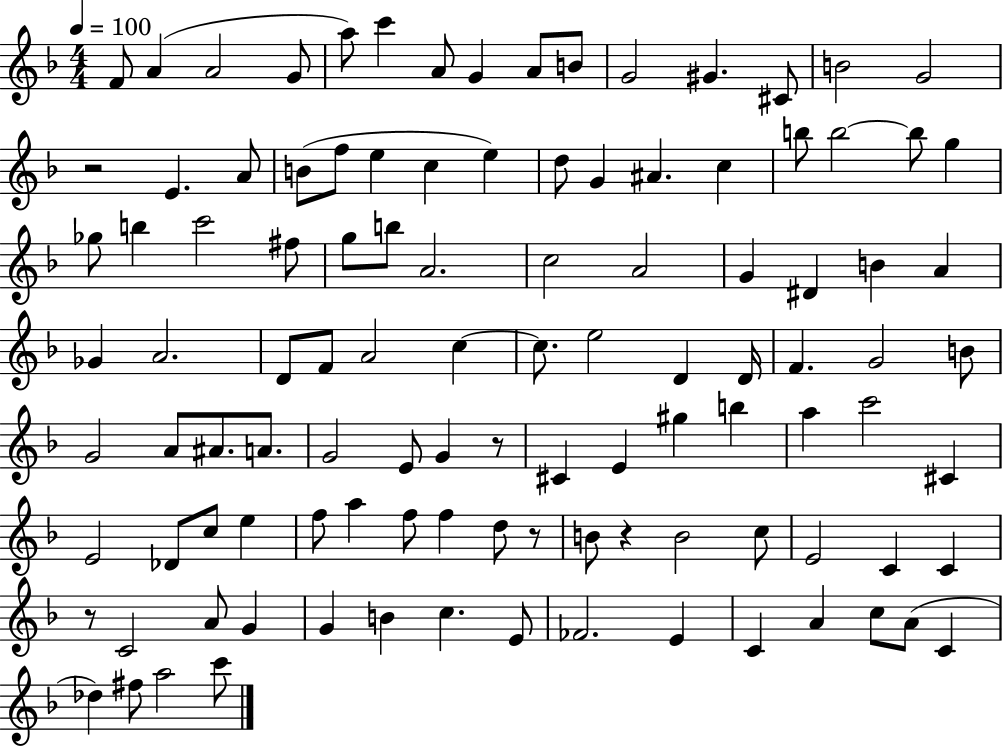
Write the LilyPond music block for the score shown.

{
  \clef treble
  \numericTimeSignature
  \time 4/4
  \key f \major
  \tempo 4 = 100
  f'8 a'4( a'2 g'8 | a''8) c'''4 a'8 g'4 a'8 b'8 | g'2 gis'4. cis'8 | b'2 g'2 | \break r2 e'4. a'8 | b'8( f''8 e''4 c''4 e''4) | d''8 g'4 ais'4. c''4 | b''8 b''2~ b''8 g''4 | \break ges''8 b''4 c'''2 fis''8 | g''8 b''8 a'2. | c''2 a'2 | g'4 dis'4 b'4 a'4 | \break ges'4 a'2. | d'8 f'8 a'2 c''4~ | c''8. e''2 d'4 d'16 | f'4. g'2 b'8 | \break g'2 a'8 ais'8. a'8. | g'2 e'8 g'4 r8 | cis'4 e'4 gis''4 b''4 | a''4 c'''2 cis'4 | \break e'2 des'8 c''8 e''4 | f''8 a''4 f''8 f''4 d''8 r8 | b'8 r4 b'2 c''8 | e'2 c'4 c'4 | \break r8 c'2 a'8 g'4 | g'4 b'4 c''4. e'8 | fes'2. e'4 | c'4 a'4 c''8 a'8( c'4 | \break des''4) fis''8 a''2 c'''8 | \bar "|."
}